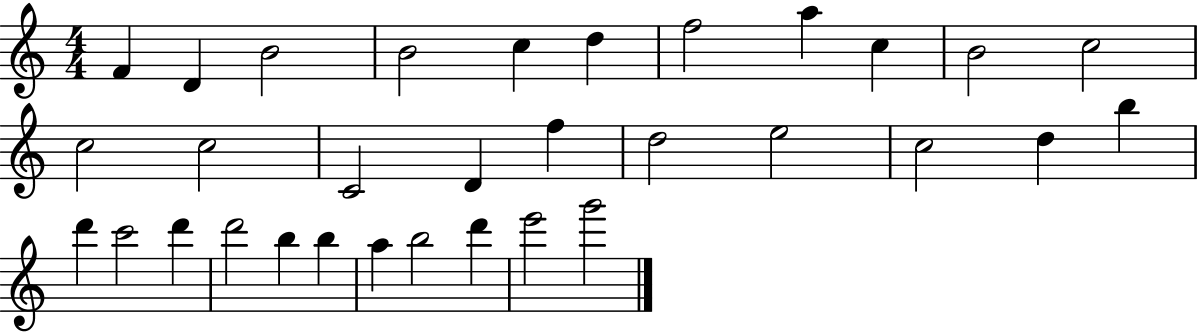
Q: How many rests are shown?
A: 0